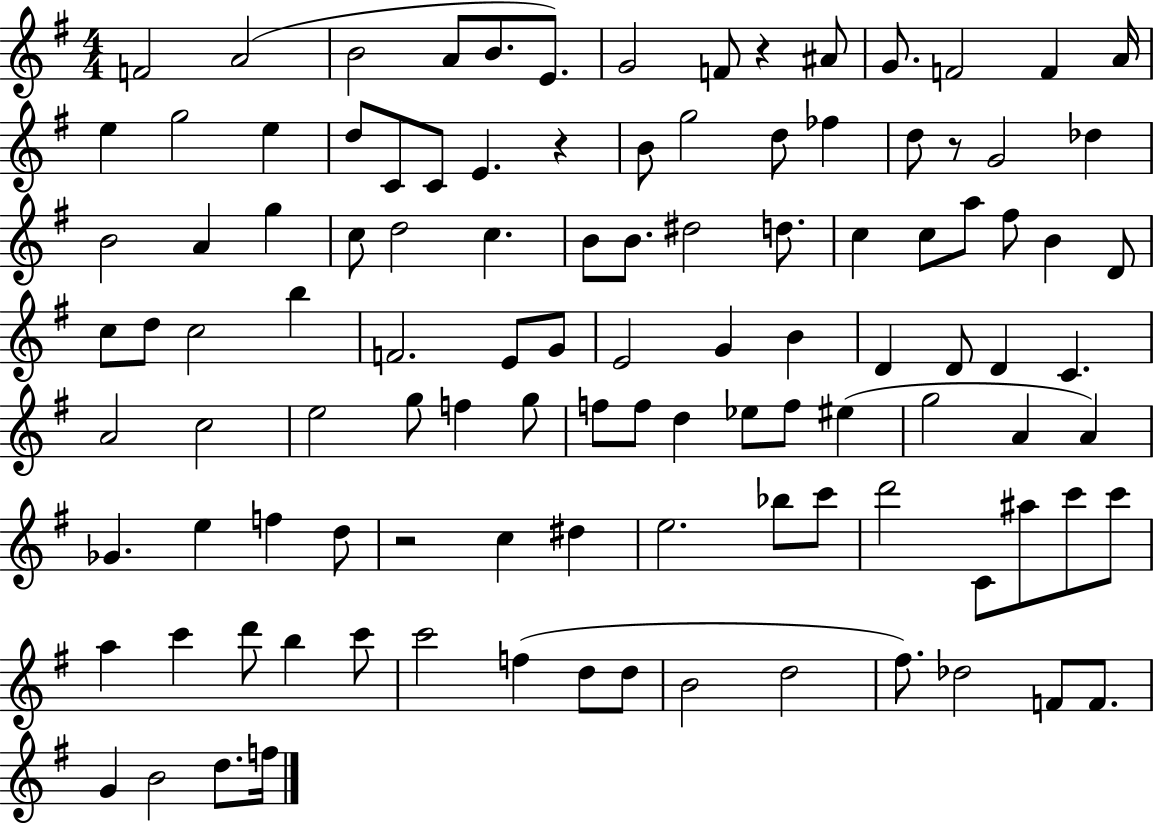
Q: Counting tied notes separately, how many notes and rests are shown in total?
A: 109